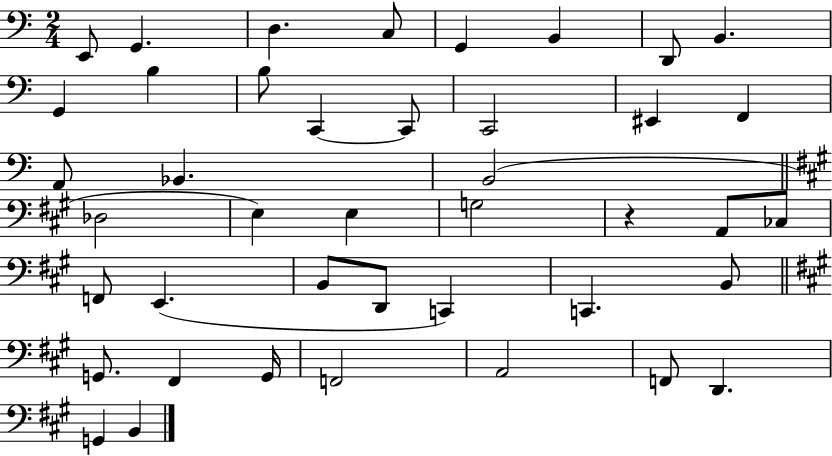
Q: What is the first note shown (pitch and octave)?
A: E2